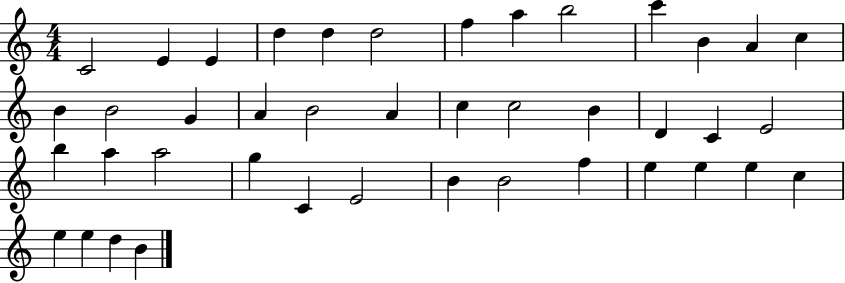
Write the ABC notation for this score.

X:1
T:
M:4/4
L:1/8
K:C
C4 E2 E2 | d2 d2 d4 | f2 a2 b4 | c'2 B2 A2 c2 |
B2 B4 G2 | A2 B4 A2 | c2 c4 B2 | D2 C2 E4 |
b2 a2 a4 | g2 C2 E4 | B2 B4 f2 | e2 e2 e2 c2 |
e2 e2 d2 B2 |]